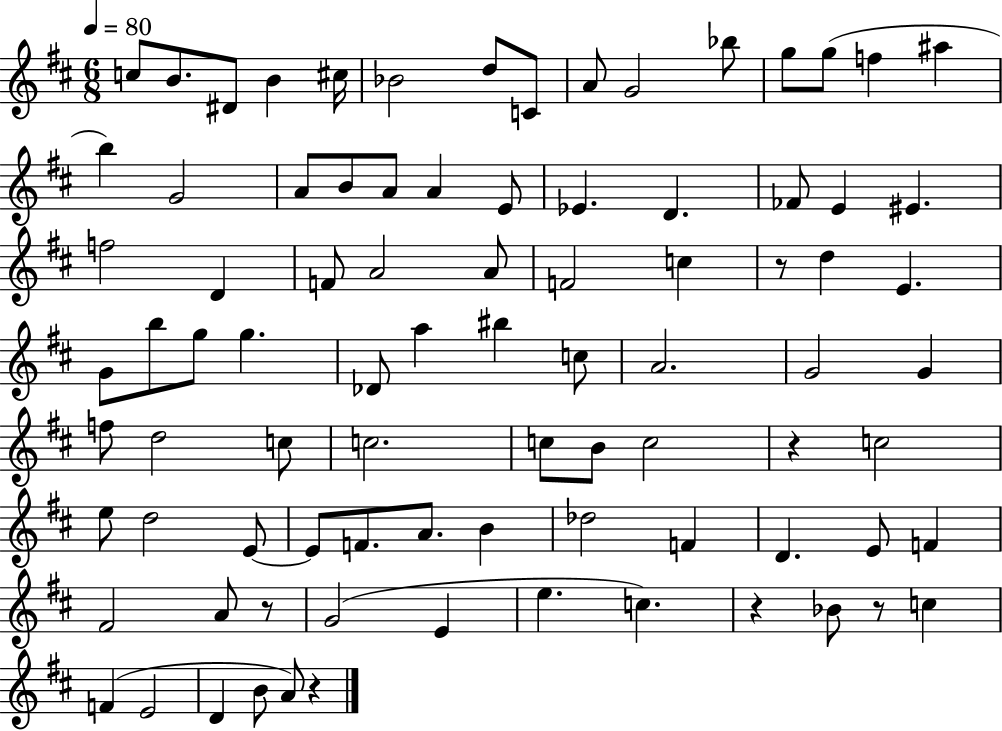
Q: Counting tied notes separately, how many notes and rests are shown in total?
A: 86